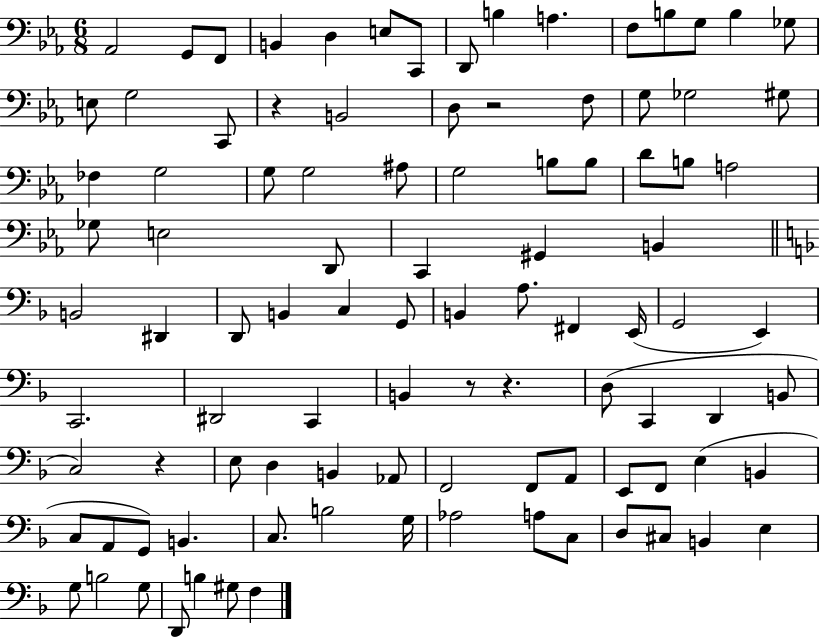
Ab2/h G2/e F2/e B2/q D3/q E3/e C2/e D2/e B3/q A3/q. F3/e B3/e G3/e B3/q Gb3/e E3/e G3/h C2/e R/q B2/h D3/e R/h F3/e G3/e Gb3/h G#3/e Fb3/q G3/h G3/e G3/h A#3/e G3/h B3/e B3/e D4/e B3/e A3/h Gb3/e E3/h D2/e C2/q G#2/q B2/q B2/h D#2/q D2/e B2/q C3/q G2/e B2/q A3/e. F#2/q E2/s G2/h E2/q C2/h. D#2/h C2/q B2/q R/e R/q. D3/e C2/q D2/q B2/e C3/h R/q E3/e D3/q B2/q Ab2/e F2/h F2/e A2/e E2/e F2/e E3/q B2/q C3/e A2/e G2/e B2/q. C3/e. B3/h G3/s Ab3/h A3/e C3/e D3/e C#3/e B2/q E3/q G3/e B3/h G3/e D2/e B3/q G#3/e F3/q